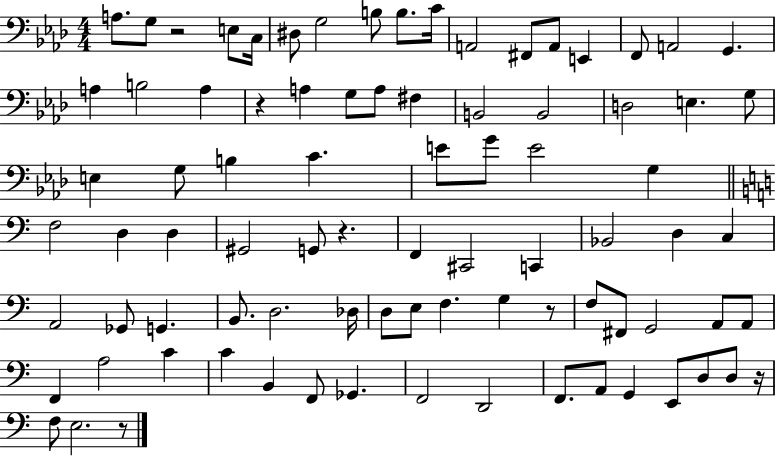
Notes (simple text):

A3/e. G3/e R/h E3/e C3/s D#3/e G3/h B3/e B3/e. C4/s A2/h F#2/e A2/e E2/q F2/e A2/h G2/q. A3/q B3/h A3/q R/q A3/q G3/e A3/e F#3/q B2/h B2/h D3/h E3/q. G3/e E3/q G3/e B3/q C4/q. E4/e G4/e E4/h G3/q F3/h D3/q D3/q G#2/h G2/e R/q. F2/q C#2/h C2/q Bb2/h D3/q C3/q A2/h Gb2/e G2/q. B2/e. D3/h. Db3/s D3/e E3/e F3/q. G3/q R/e F3/e F#2/e G2/h A2/e A2/e F2/q A3/h C4/q C4/q B2/q F2/e Gb2/q. F2/h D2/h F2/e. A2/e G2/q E2/e D3/e D3/e R/s F3/e E3/h. R/e